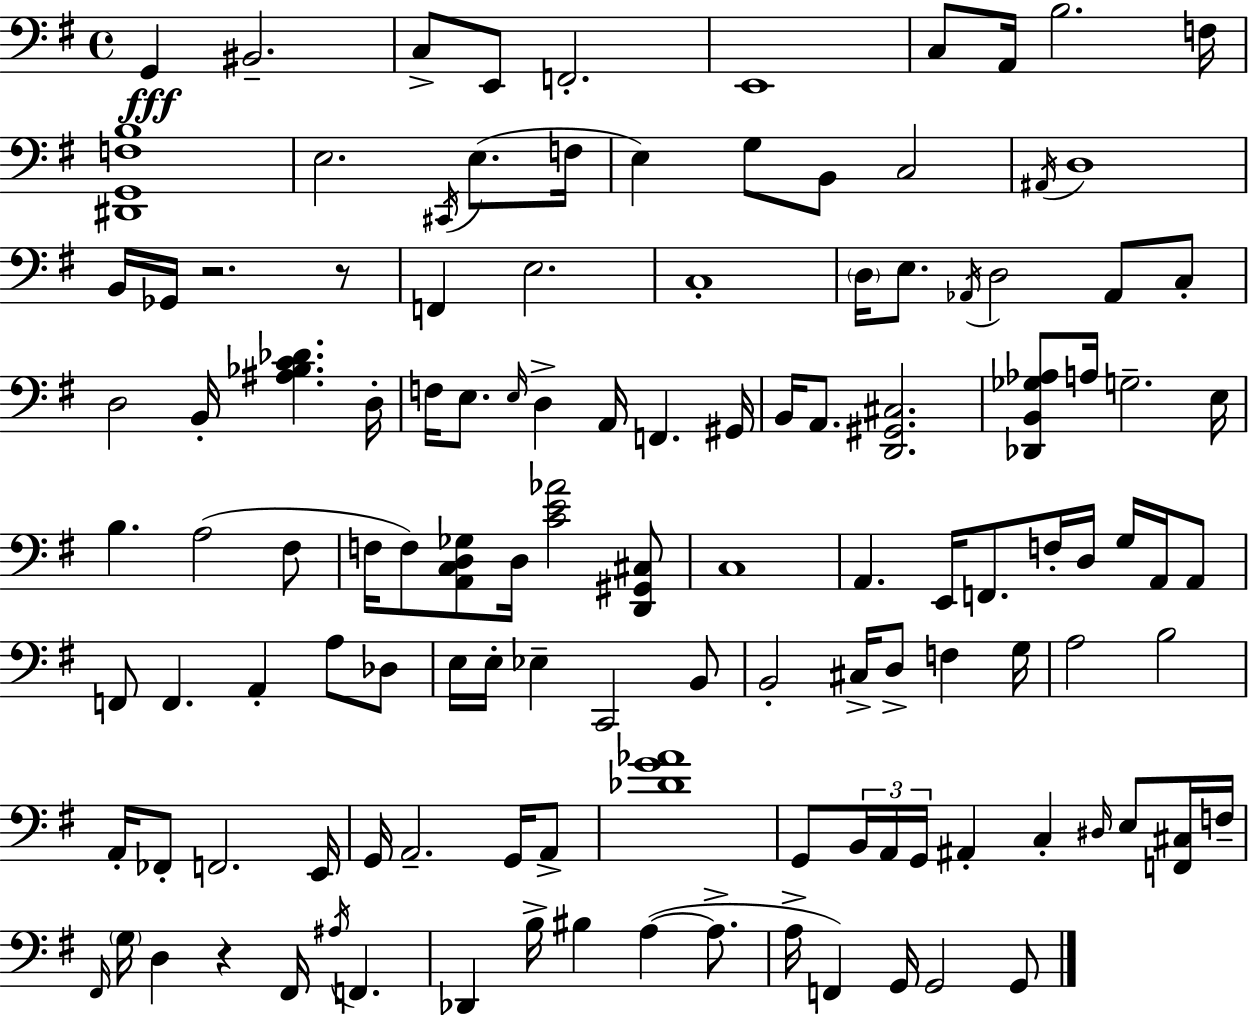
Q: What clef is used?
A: bass